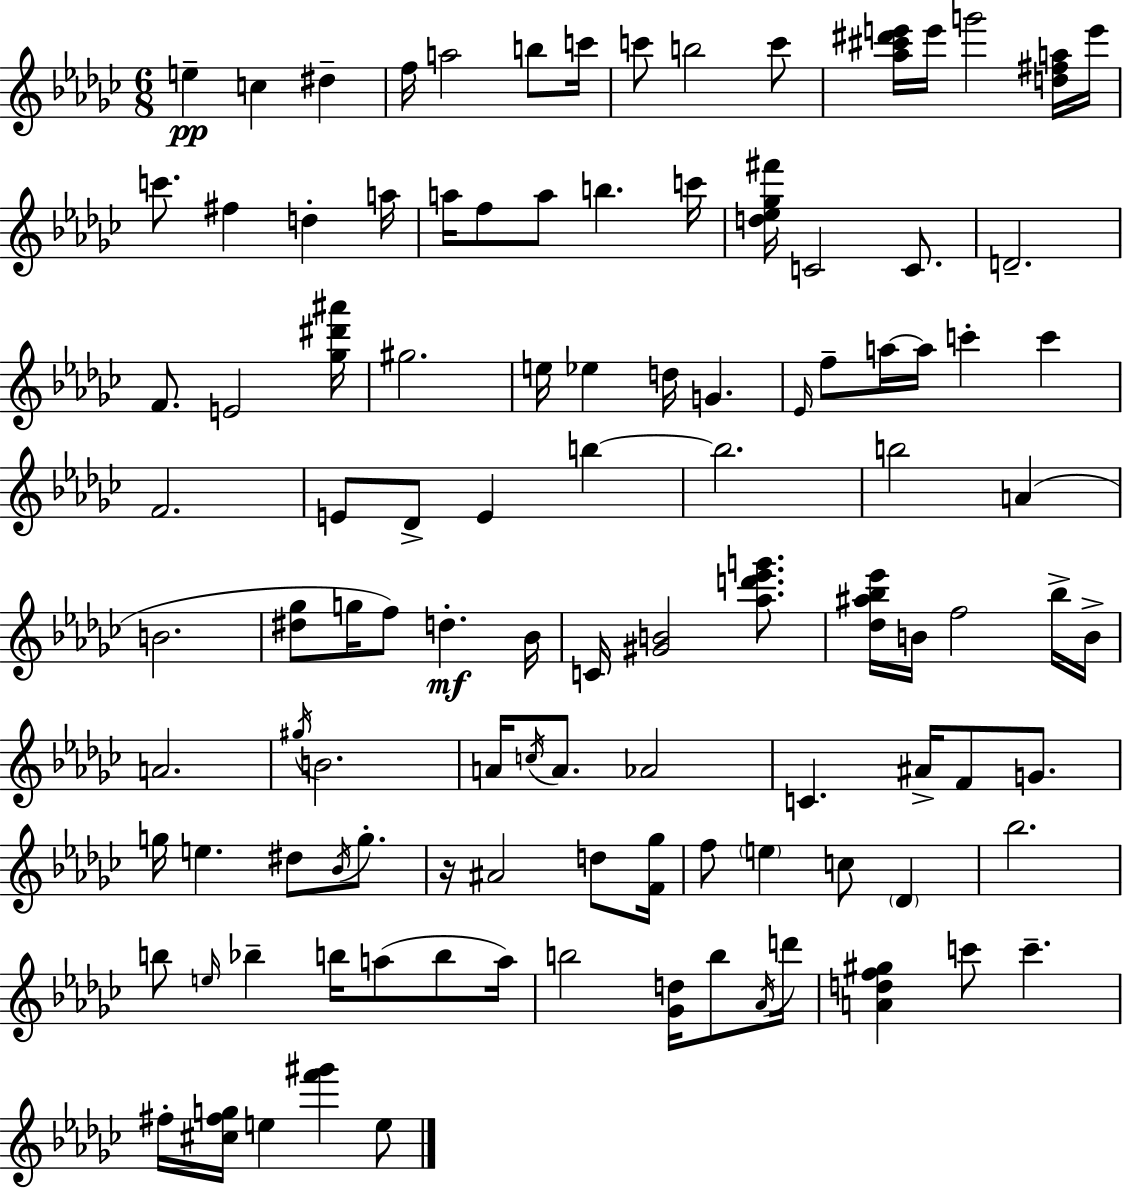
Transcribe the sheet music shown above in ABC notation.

X:1
T:
M:6/8
L:1/8
K:Ebm
!pp!!tenuto!=e2 =c2 !tenuto!^d2 | f/2 =a4 =b =c'/2 | =c' =b4 =c' | [a^c'^d'=e']/2 =e'/2 =g'4 [=d^f=a]/2 =e'/2 |
=c'3/2 ^f2 .=d2 =a/2 | =a/2 f =a =b3 =c'/2 | [=deg^f']/2 =C4 =C3/2 | !tenuto!=D6 |
F3/2 =E4 [g^d'^a']/2 | ^g6 | =e/2 _e2 =d/2 =G3 | {E/2} !tenuto!f =a/2- =a/2 .=c'2 =c'2 |
F6 | =E !accent!D =E2 =b2- | =b6 | =b4 (=A2 |
=B6 | [^dg] =g/2 f) !mf!.=d3 B/2 | =C/2 [^G=B]4 [a=d'e'=g']3/2 | [d^abe']/2 =B/2 f4 !accent!_b/2 !accent!=B/2 |
=A6 | {/^g/2} =B6 | =A/2 {/=c/2} =A3/2 _A4 | =C3 !accent!^A/2 F =G3/2 |
=g/2 =e3 ^d {/B/2} .=g3/2 | z/2 ^A4 =d [Fg]/2 | f =e2 =c D2 | b6 |
=b {=e/2} !tenuto!_b2 =b/2 (=a =b =a/2) | =b4 [G=d]/2 =b {/A/2} =d'/2 | [=A=df^g]2 =c' !tenuto!=c'3 | .^f/2 [^c^f=g]/2 =e2 [=f'^g']2 =e |]